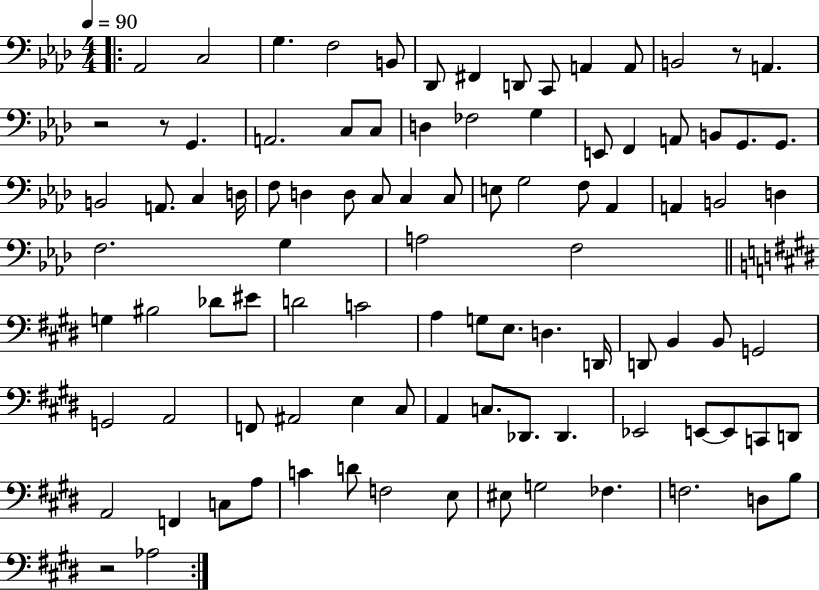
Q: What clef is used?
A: bass